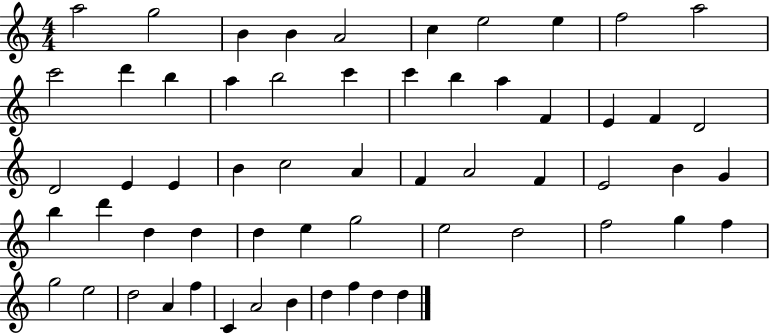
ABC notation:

X:1
T:
M:4/4
L:1/8
K:C
a4 g4 | B2 B2 A4 | c2 e4 e2 | f4 a4 |
c'4 d'2 b2 | a2 b4 c'2 | c'2 b2 a2 F2 | E2 F2 D4 |
D4 E2 E2 | B2 c4 A2 | F2 A4 F2 | E4 B2 G2 |
b2 d'2 d2 d2 | d2 e2 g4 | e4 d4 | f4 g2 f2 |
g4 e4 | d4 A2 f2 | C2 A4 B2 | d2 f2 d2 d2 |]